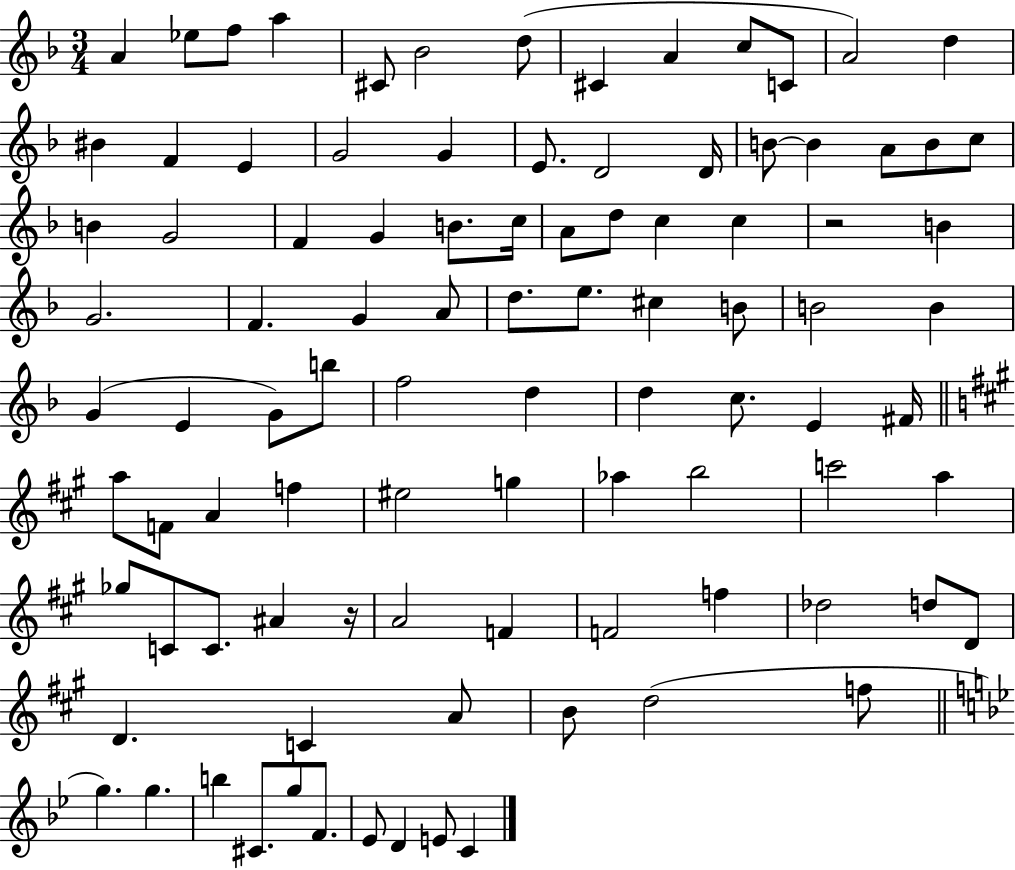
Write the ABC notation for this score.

X:1
T:
M:3/4
L:1/8
K:F
A2 _e f a2 | ^C B4 (d | ^C2 A2 =c =C | A4) d2 |
^B2 F2 E2 | G4 G2 | E3/2 D4 D/2 | =B- =B2 A =B c |
=B2 G4 | F2 G2 =B3/2 c/2 | A d c2 c2 | z4 =B2 |
G6 | F3 G2 A | d3/2 e3/2 ^c2 =B | =B4 =B2 |
(G2 E2 G) =b | f4 d2 | d2 c3/2 E2 ^F/2 ||
K:A
a =F A2 =f2 | ^e4 =g2 | _a2 b4 | =c'4 a2 |
_g =C =C3/2 ^A2 z/2 | A4 =F2 | =F4 =f2 | _d4 =d =D |
D3 =C2 A | B (d4 =f ||
K:Bb
g3) g3 | =b2 ^C3/2 g F3/2 | E D2 =E C2 |]